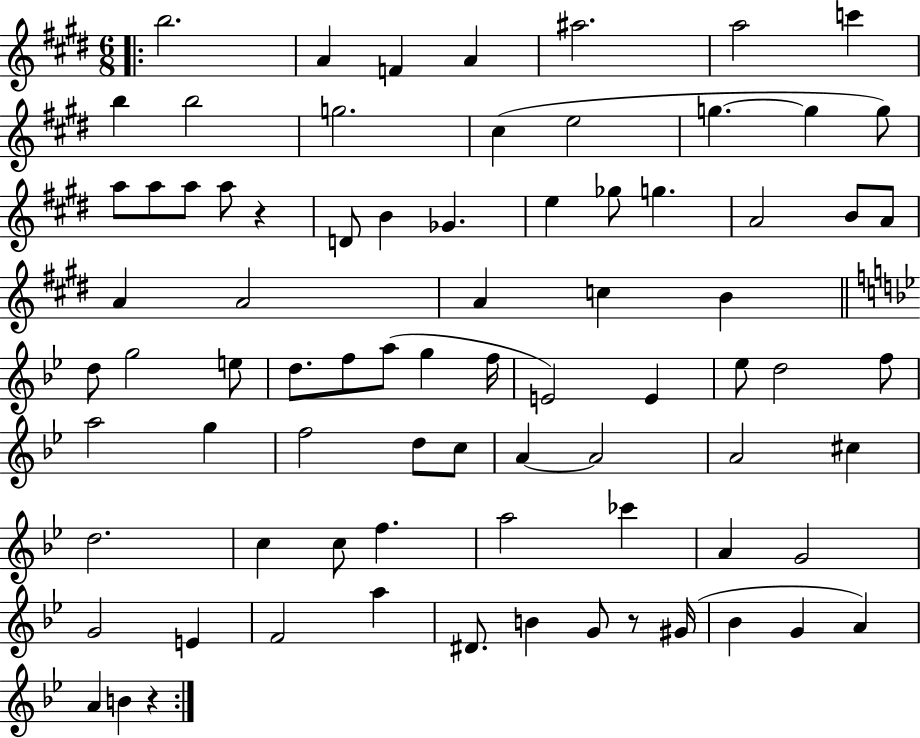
{
  \clef treble
  \numericTimeSignature
  \time 6/8
  \key e \major
  \repeat volta 2 { \bar ".|:" b''2. | a'4 f'4 a'4 | ais''2. | a''2 c'''4 | \break b''4 b''2 | g''2. | cis''4( e''2 | g''4.~ g''4 g''8) | \break a''8 a''8 a''8 a''8 r4 | d'8 b'4 ges'4. | e''4 ges''8 g''4. | a'2 b'8 a'8 | \break a'4 a'2 | a'4 c''4 b'4 | \bar "||" \break \key g \minor d''8 g''2 e''8 | d''8. f''8 a''8( g''4 f''16 | e'2) e'4 | ees''8 d''2 f''8 | \break a''2 g''4 | f''2 d''8 c''8 | a'4~ a'2 | a'2 cis''4 | \break d''2. | c''4 c''8 f''4. | a''2 ces'''4 | a'4 g'2 | \break g'2 e'4 | f'2 a''4 | dis'8. b'4 g'8 r8 gis'16( | bes'4 g'4 a'4) | \break a'4 b'4 r4 | }
}